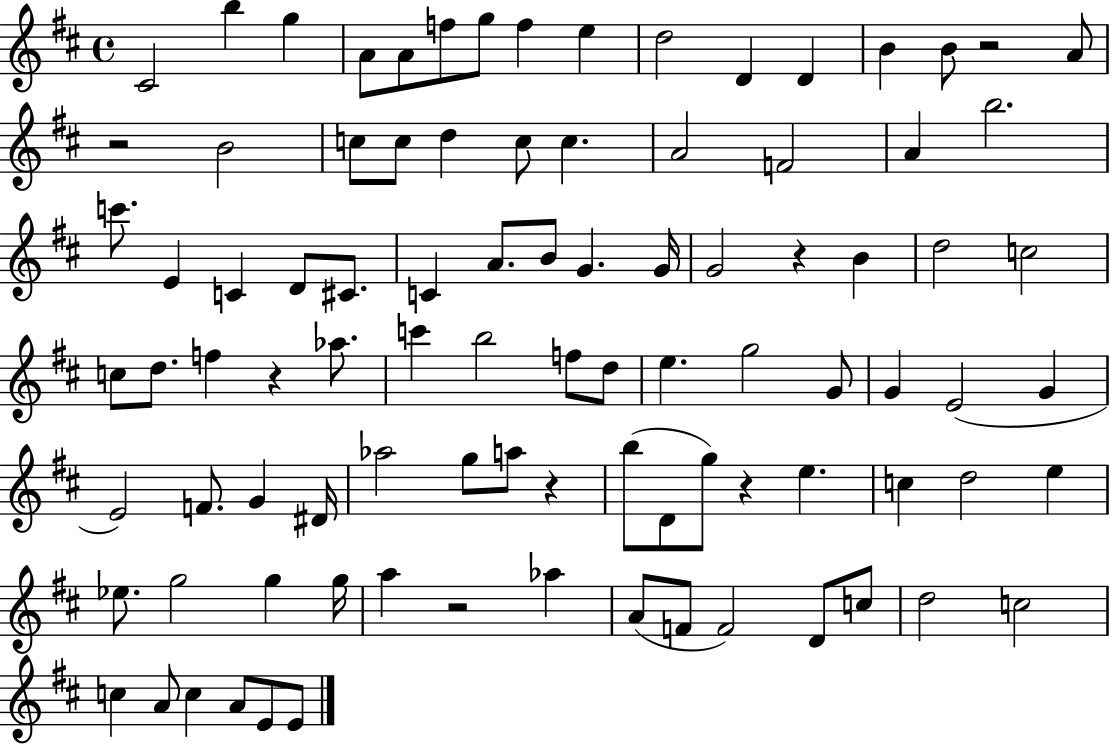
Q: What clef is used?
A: treble